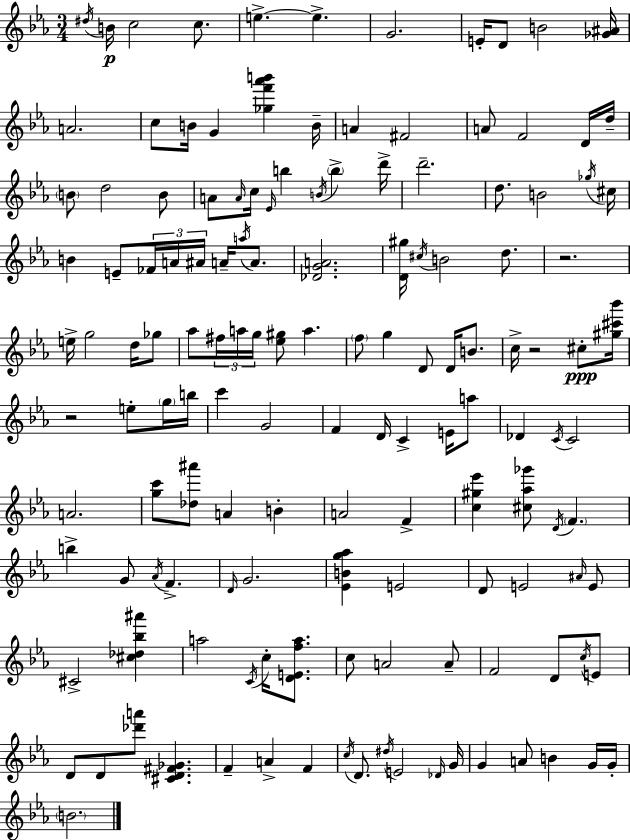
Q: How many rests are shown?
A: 3